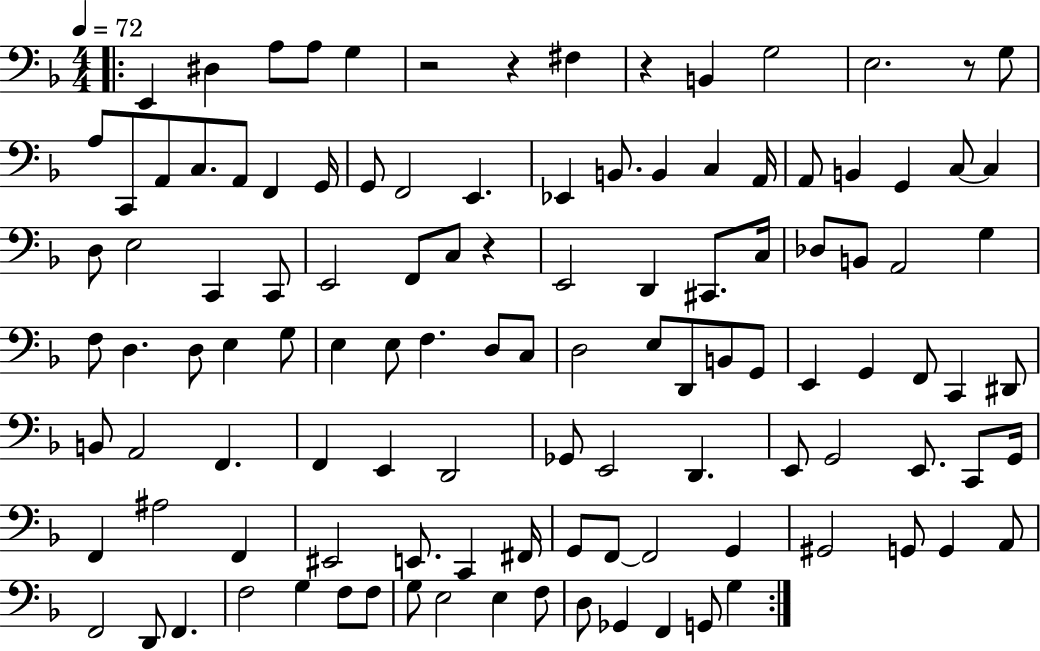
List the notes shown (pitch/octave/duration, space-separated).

E2/q D#3/q A3/e A3/e G3/q R/h R/q F#3/q R/q B2/q G3/h E3/h. R/e G3/e A3/e C2/e A2/e C3/e. A2/e F2/q G2/s G2/e F2/h E2/q. Eb2/q B2/e. B2/q C3/q A2/s A2/e B2/q G2/q C3/e C3/q D3/e E3/h C2/q C2/e E2/h F2/e C3/e R/q E2/h D2/q C#2/e. C3/s Db3/e B2/e A2/h G3/q F3/e D3/q. D3/e E3/q G3/e E3/q E3/e F3/q. D3/e C3/e D3/h E3/e D2/e B2/e G2/e E2/q G2/q F2/e C2/q D#2/e B2/e A2/h F2/q. F2/q E2/q D2/h Gb2/e E2/h D2/q. E2/e G2/h E2/e. C2/e G2/s F2/q A#3/h F2/q E#2/h E2/e. C2/q F#2/s G2/e F2/e F2/h G2/q G#2/h G2/e G2/q A2/e F2/h D2/e F2/q. F3/h G3/q F3/e F3/e G3/e E3/h E3/q F3/e D3/e Gb2/q F2/q G2/e G3/q